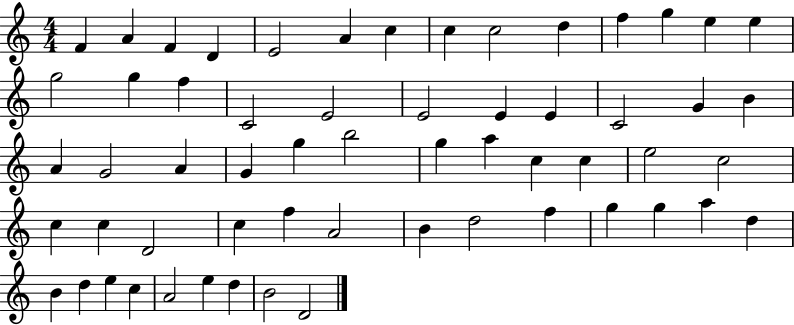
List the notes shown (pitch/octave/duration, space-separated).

F4/q A4/q F4/q D4/q E4/h A4/q C5/q C5/q C5/h D5/q F5/q G5/q E5/q E5/q G5/h G5/q F5/q C4/h E4/h E4/h E4/q E4/q C4/h G4/q B4/q A4/q G4/h A4/q G4/q G5/q B5/h G5/q A5/q C5/q C5/q E5/h C5/h C5/q C5/q D4/h C5/q F5/q A4/h B4/q D5/h F5/q G5/q G5/q A5/q D5/q B4/q D5/q E5/q C5/q A4/h E5/q D5/q B4/h D4/h